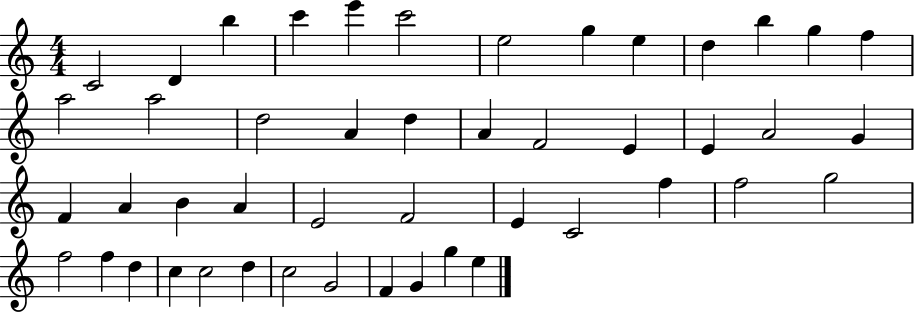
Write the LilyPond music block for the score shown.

{
  \clef treble
  \numericTimeSignature
  \time 4/4
  \key c \major
  c'2 d'4 b''4 | c'''4 e'''4 c'''2 | e''2 g''4 e''4 | d''4 b''4 g''4 f''4 | \break a''2 a''2 | d''2 a'4 d''4 | a'4 f'2 e'4 | e'4 a'2 g'4 | \break f'4 a'4 b'4 a'4 | e'2 f'2 | e'4 c'2 f''4 | f''2 g''2 | \break f''2 f''4 d''4 | c''4 c''2 d''4 | c''2 g'2 | f'4 g'4 g''4 e''4 | \break \bar "|."
}